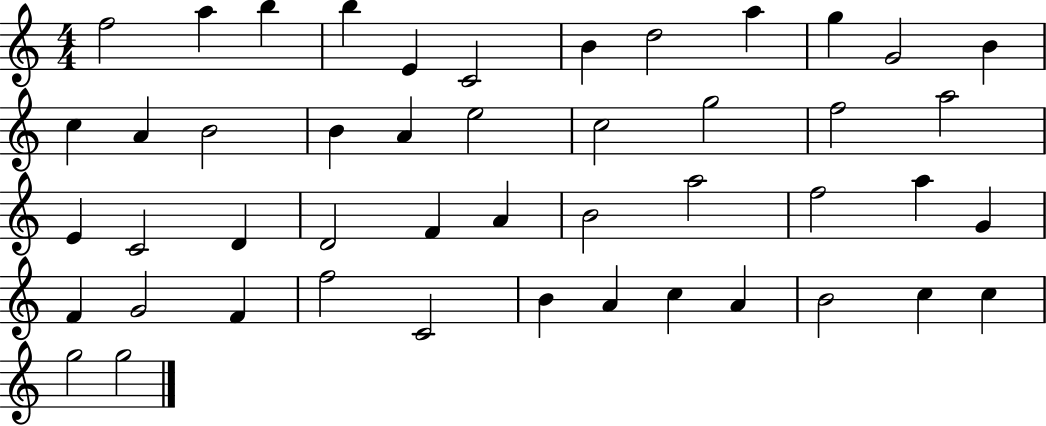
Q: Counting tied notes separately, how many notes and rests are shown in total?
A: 47